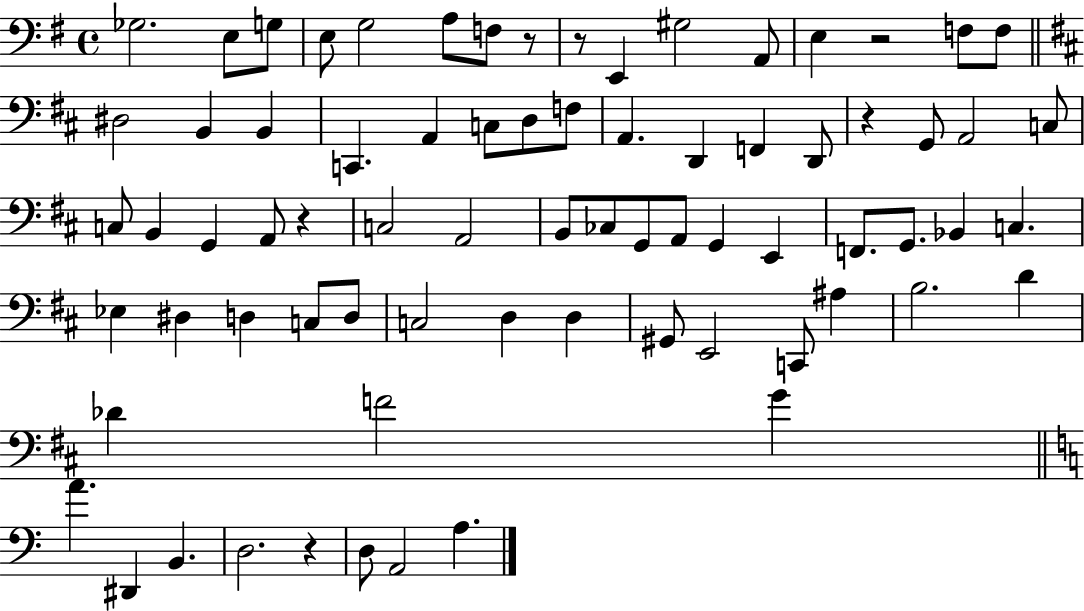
{
  \clef bass
  \time 4/4
  \defaultTimeSignature
  \key g \major
  ges2. e8 g8 | e8 g2 a8 f8 r8 | r8 e,4 gis2 a,8 | e4 r2 f8 f8 | \break \bar "||" \break \key d \major dis2 b,4 b,4 | c,4. a,4 c8 d8 f8 | a,4. d,4 f,4 d,8 | r4 g,8 a,2 c8 | \break c8 b,4 g,4 a,8 r4 | c2 a,2 | b,8 ces8 g,8 a,8 g,4 e,4 | f,8. g,8. bes,4 c4. | \break ees4 dis4 d4 c8 d8 | c2 d4 d4 | gis,8 e,2 c,8 ais4 | b2. d'4 | \break des'4 f'2 g'4 | \bar "||" \break \key c \major a'4. dis,4 b,4. | d2. r4 | d8 a,2 a4. | \bar "|."
}